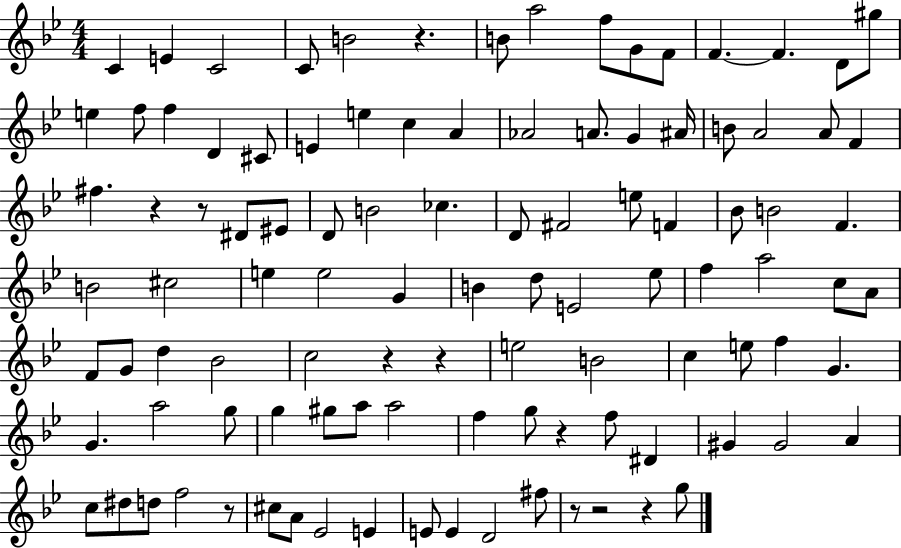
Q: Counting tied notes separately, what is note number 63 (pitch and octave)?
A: E5